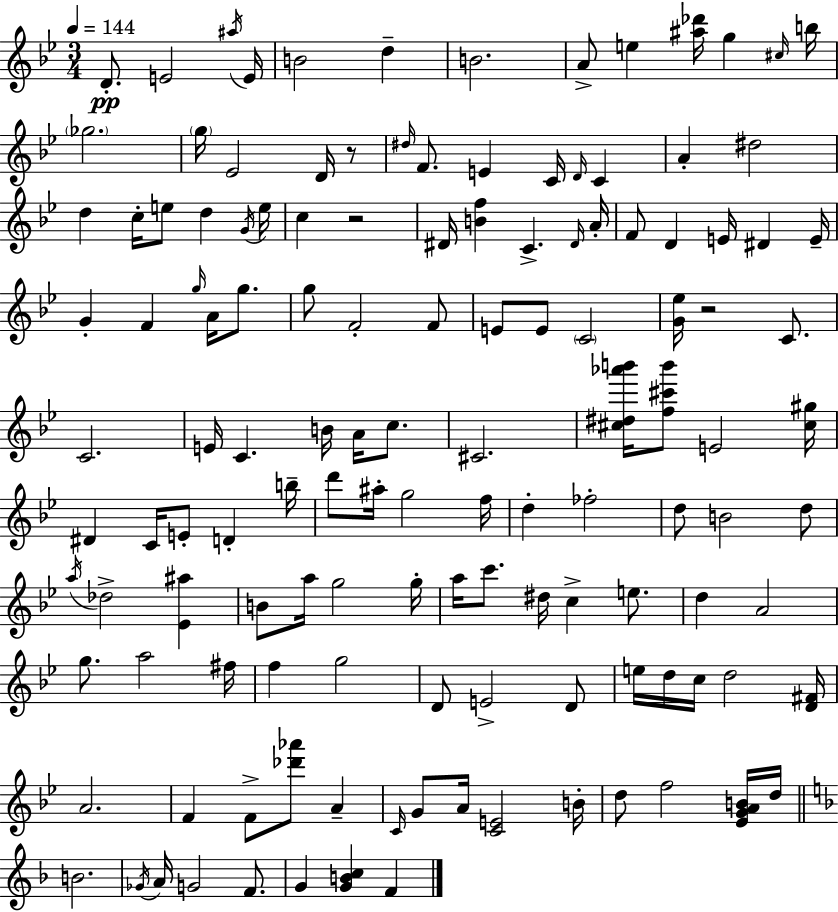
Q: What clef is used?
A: treble